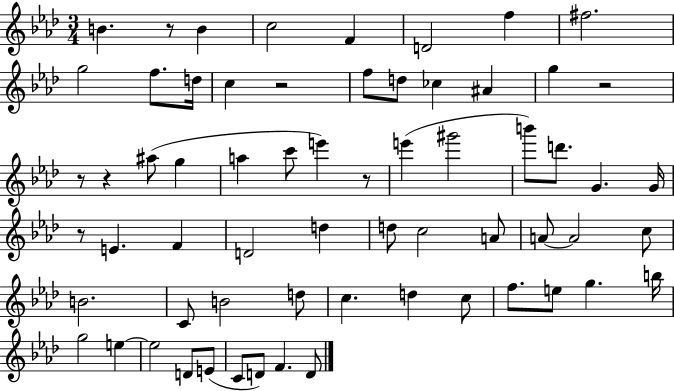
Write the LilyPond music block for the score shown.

{
  \clef treble
  \numericTimeSignature
  \time 3/4
  \key aes \major
  b'4. r8 b'4 | c''2 f'4 | d'2 f''4 | fis''2. | \break g''2 f''8. d''16 | c''4 r2 | f''8 d''8 ces''4 ais'4 | g''4 r2 | \break r8 r4 ais''8( g''4 | a''4 c'''8 e'''4) r8 | e'''4( gis'''2 | b'''8) d'''8. g'4. g'16 | \break r8 e'4. f'4 | d'2 d''4 | d''8 c''2 a'8 | a'8~ a'2 c''8 | \break b'2. | c'8 b'2 d''8 | c''4. d''4 c''8 | f''8. e''8 g''4. b''16 | \break g''2 e''4~ | e''2 d'8 e'8( | c'8 d'8) f'4. d'8 | \bar "|."
}